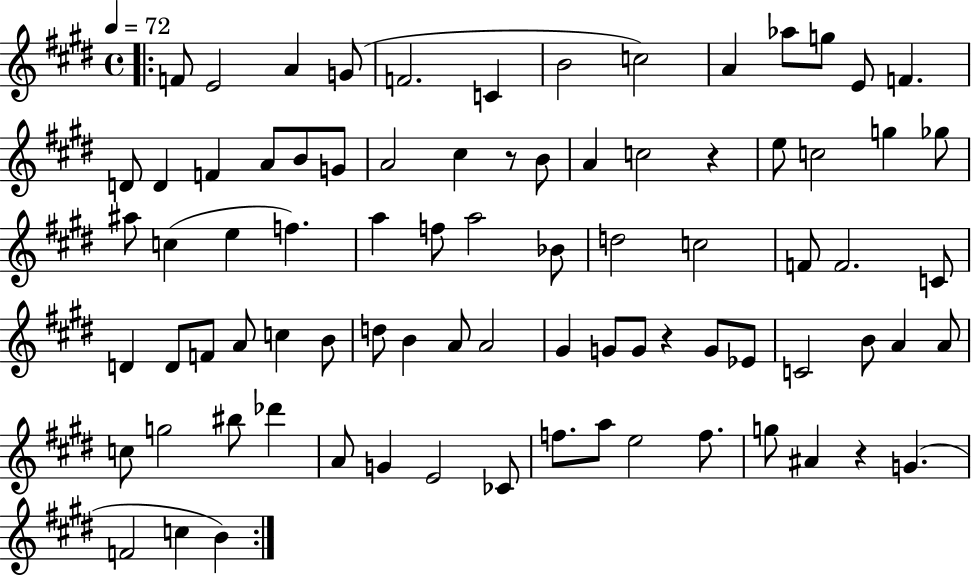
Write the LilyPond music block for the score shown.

{
  \clef treble
  \time 4/4
  \defaultTimeSignature
  \key e \major
  \tempo 4 = 72
  \repeat volta 2 { \bar ".|:" f'8 e'2 a'4 g'8( | f'2. c'4 | b'2 c''2) | a'4 aes''8 g''8 e'8 f'4. | \break d'8 d'4 f'4 a'8 b'8 g'8 | a'2 cis''4 r8 b'8 | a'4 c''2 r4 | e''8 c''2 g''4 ges''8 | \break ais''8 c''4( e''4 f''4.) | a''4 f''8 a''2 bes'8 | d''2 c''2 | f'8 f'2. c'8 | \break d'4 d'8 f'8 a'8 c''4 b'8 | d''8 b'4 a'8 a'2 | gis'4 g'8 g'8 r4 g'8 ees'8 | c'2 b'8 a'4 a'8 | \break c''8 g''2 bis''8 des'''4 | a'8 g'4 e'2 ces'8 | f''8. a''8 e''2 f''8. | g''8 ais'4 r4 g'4.( | \break f'2 c''4 b'4) | }
}